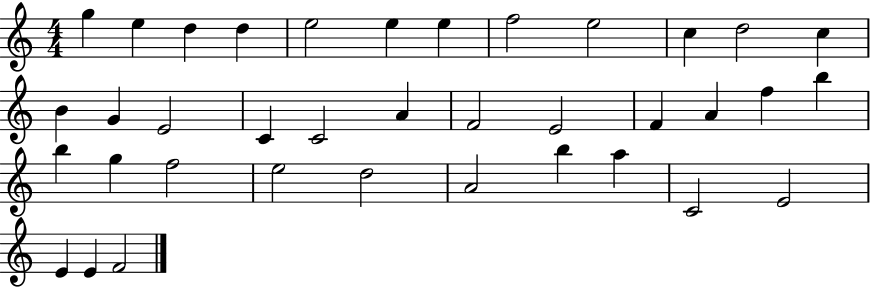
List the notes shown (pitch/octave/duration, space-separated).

G5/q E5/q D5/q D5/q E5/h E5/q E5/q F5/h E5/h C5/q D5/h C5/q B4/q G4/q E4/h C4/q C4/h A4/q F4/h E4/h F4/q A4/q F5/q B5/q B5/q G5/q F5/h E5/h D5/h A4/h B5/q A5/q C4/h E4/h E4/q E4/q F4/h